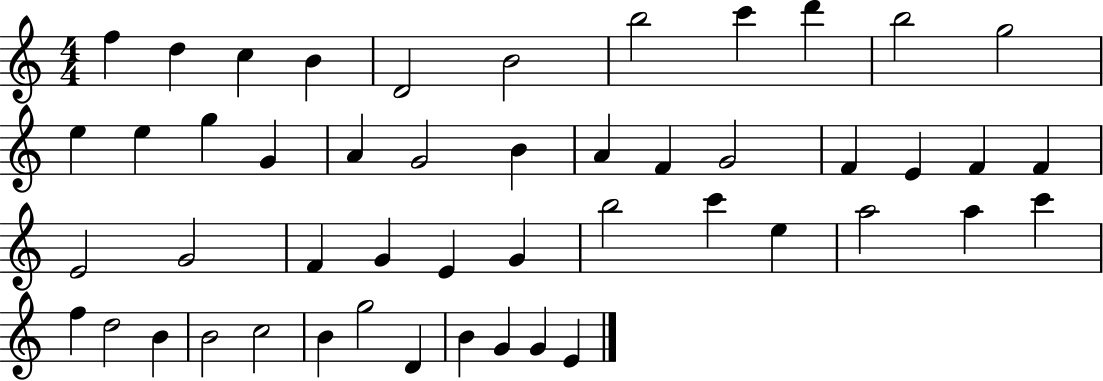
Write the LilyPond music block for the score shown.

{
  \clef treble
  \numericTimeSignature
  \time 4/4
  \key c \major
  f''4 d''4 c''4 b'4 | d'2 b'2 | b''2 c'''4 d'''4 | b''2 g''2 | \break e''4 e''4 g''4 g'4 | a'4 g'2 b'4 | a'4 f'4 g'2 | f'4 e'4 f'4 f'4 | \break e'2 g'2 | f'4 g'4 e'4 g'4 | b''2 c'''4 e''4 | a''2 a''4 c'''4 | \break f''4 d''2 b'4 | b'2 c''2 | b'4 g''2 d'4 | b'4 g'4 g'4 e'4 | \break \bar "|."
}